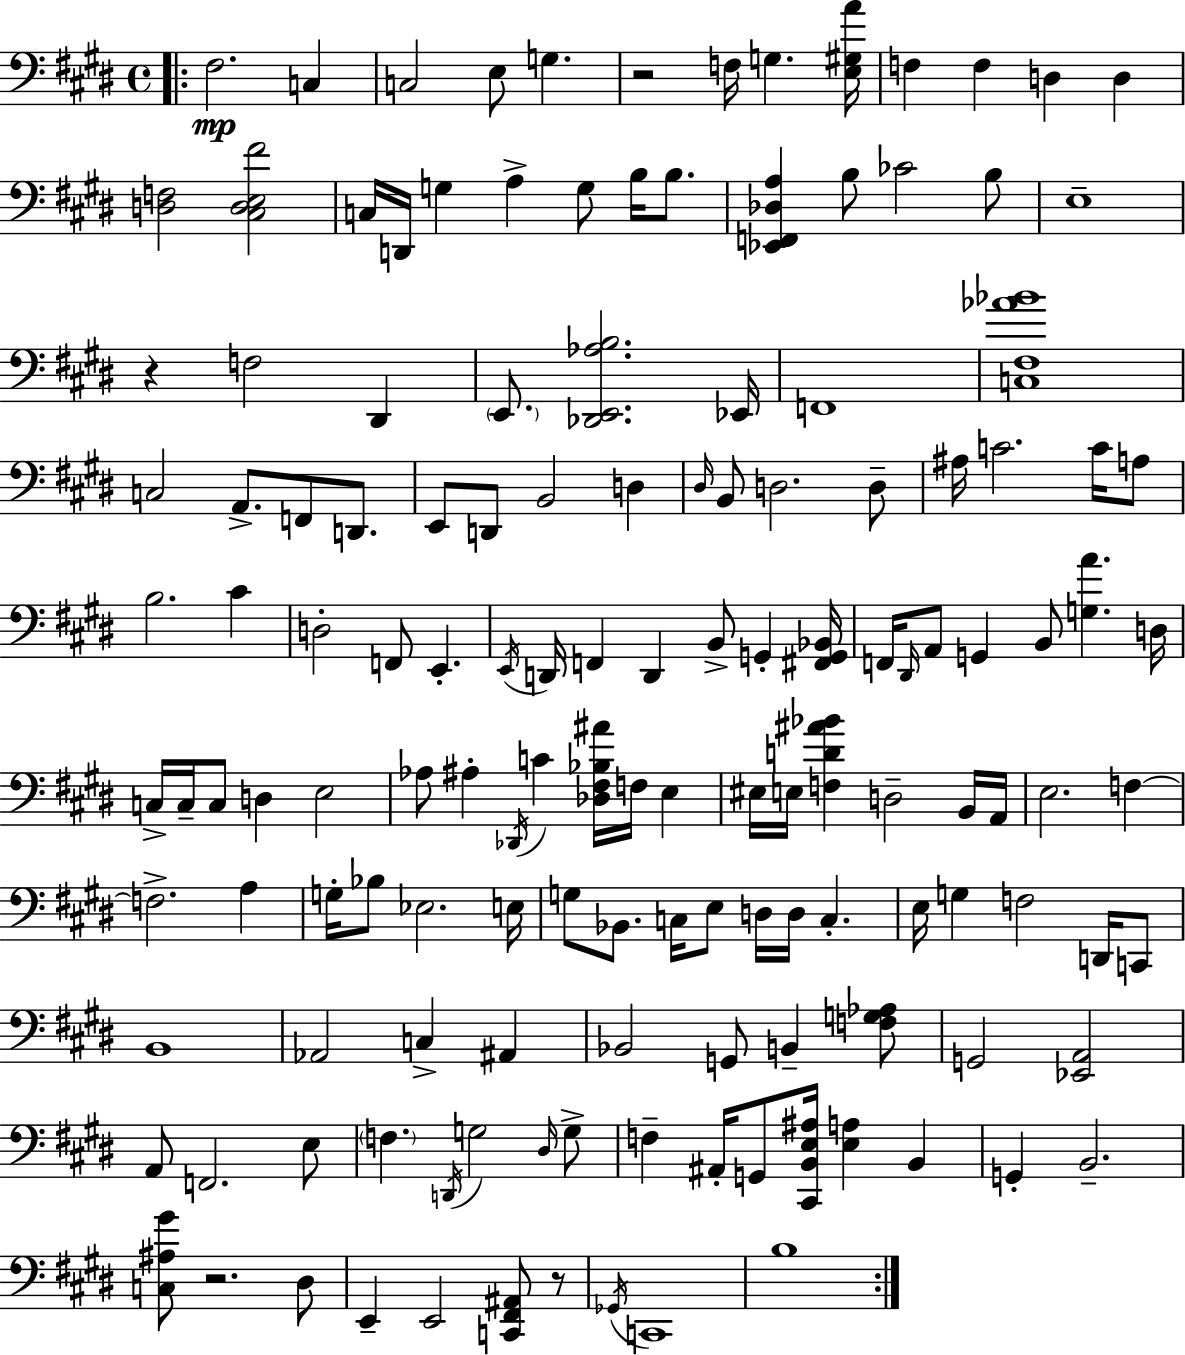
{
  \clef bass
  \time 4/4
  \defaultTimeSignature
  \key e \major
  \repeat volta 2 { \bar ".|:" fis2.\mp c4 | c2 e8 g4. | r2 f16 g4. <e gis a'>16 | f4 f4 d4 d4 | \break <d f>2 <cis d e fis'>2 | c16 d,16 g4 a4-> g8 b16 b8. | <ees, f, des a>4 b8 ces'2 b8 | e1-- | \break r4 f2 dis,4 | \parenthesize e,8. <des, e, aes b>2. ees,16 | f,1 | <c fis aes' bes'>1 | \break c2 a,8.-> f,8 d,8. | e,8 d,8 b,2 d4 | \grace { dis16 } b,8 d2. d8-- | ais16 c'2. c'16 a8 | \break b2. cis'4 | d2-. f,8 e,4.-. | \acciaccatura { e,16 } d,16 f,4 d,4 b,8-> g,4-. <fis, g, bes,>16 | f,16 \grace { dis,16 } a,8 g,4 b,8 <g a'>4. d16 | \break c16-> c16-- c8 d4 e2 | aes8 ais4-. \acciaccatura { des,16 } c'4 <des fis bes ais'>16 f16 e4 | eis16 e16 <f d' ais' bes'>4 d2-- b,16 a,16 | e2. f4~ | \break f2.-> a4 | g16-. bes8 ees2. e16 | g8 bes,8. c16 e8 d16 d16 c4.-. | e16 g4 f2 d,16 c,8 | \break b,1 | aes,2 c4-> ais,4 | bes,2 g,8 b,4-- <f g aes>8 | g,2 <ees, a,>2 | \break a,8 f,2. e8 | \parenthesize f4. \acciaccatura { d,16 } g2 \grace { dis16 } g8-> | f4-- ais,16-. g,8 <cis, b, e ais>16 <e a>4 b,4 | g,4-. b,2.-- | \break <c ais gis'>8 r2. dis8 | e,4-- e,2 <c, fis, ais,>8 r8 | \acciaccatura { ges,16 } c,1 | b1 | \break }
}